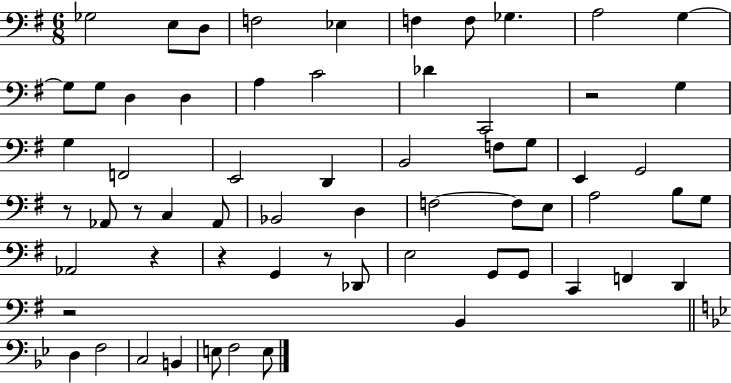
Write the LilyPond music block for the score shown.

{
  \clef bass
  \numericTimeSignature
  \time 6/8
  \key g \major
  ges2 e8 d8 | f2 ees4 | f4 f8 ges4. | a2 g4~ | \break g8 g8 d4 d4 | a4 c'2 | des'4 c,2 | r2 g4 | \break g4 f,2 | e,2 d,4 | b,2 f8 g8 | e,4 g,2 | \break r8 aes,8 r8 c4 aes,8 | bes,2 d4 | f2~ f8 e8 | a2 b8 g8 | \break aes,2 r4 | r4 g,4 r8 des,8 | e2 g,8 g,8 | c,4 f,4 d,4 | \break r2 b,4 | \bar "||" \break \key g \minor d4 f2 | c2 b,4 | e8 f2 e8 | \bar "|."
}